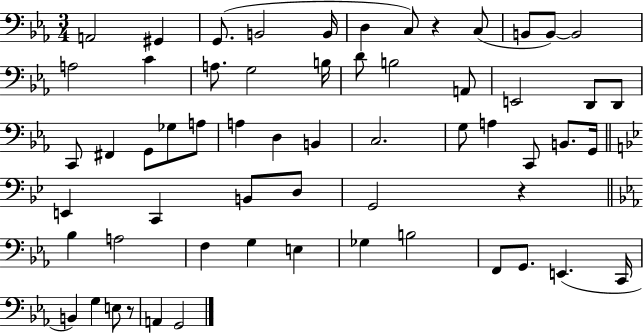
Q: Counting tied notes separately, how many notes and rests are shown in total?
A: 60